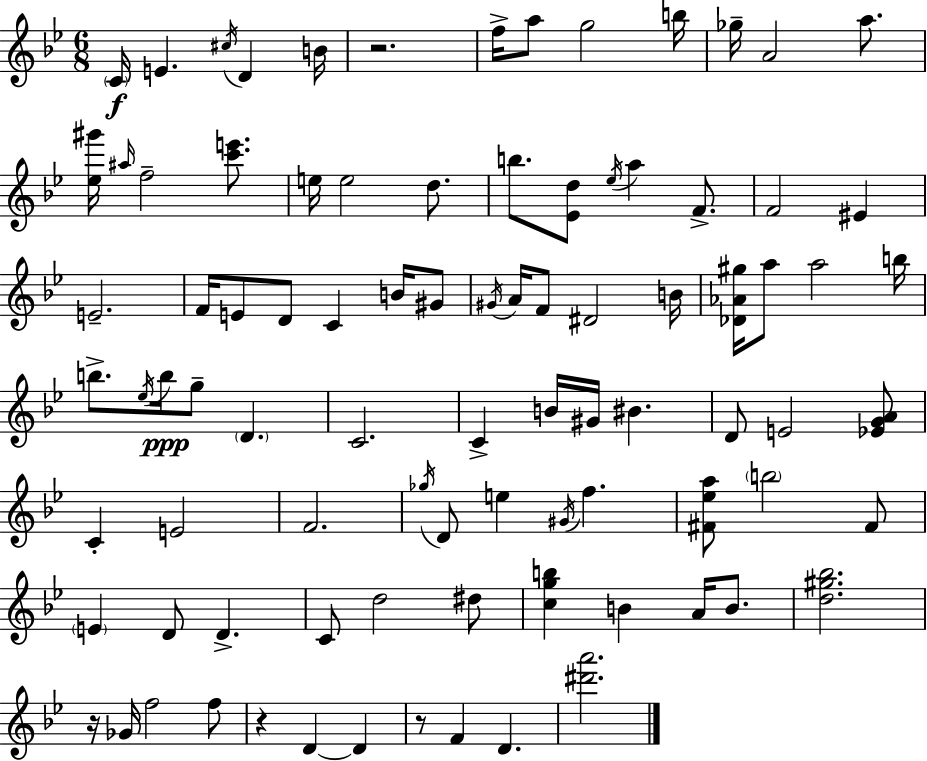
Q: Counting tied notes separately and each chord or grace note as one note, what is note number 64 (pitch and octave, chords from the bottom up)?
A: [F#4,Eb5,A5]